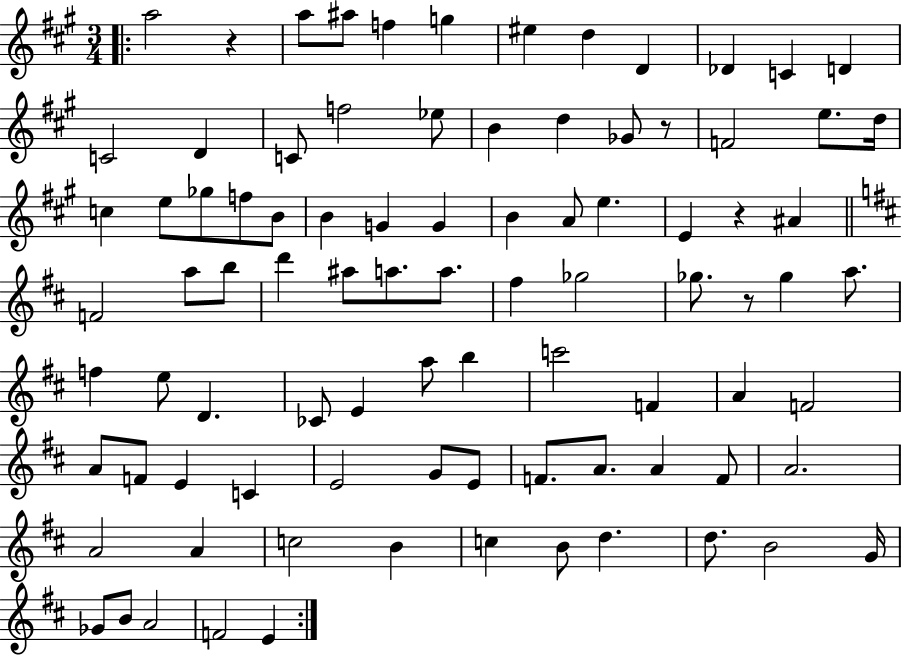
X:1
T:
M:3/4
L:1/8
K:A
|: a4 z2 | a ^a =f2 =g2 | ^e2 d2 D2 | _D2 =C2 =D2 |
=C4 D2 | =C =f4 _e | B2 d2 _G z | =F4 e3/2 d/2 |
=c2 e _g =f B | B2 =G2 =G2 | B2 A e3 | E2 z2 ^A2 ||
K:D
=F4 a b | d'2 ^a =a3/2 =a3/2 | f2 _g4 | _g3/2 z _g2 a3/2 |
=f2 e D3 | _C E2 a b2 | =c'4 =F2 | A2 =F4 |
A =F E2 =C2 | E4 G E | =F3/2 A3/2 A2 =F | A6 |
A4 A2 | =c4 B2 | =c2 B d3 | d3/2 B4 G/2 |
_G B A4 | =F4 E2 :|